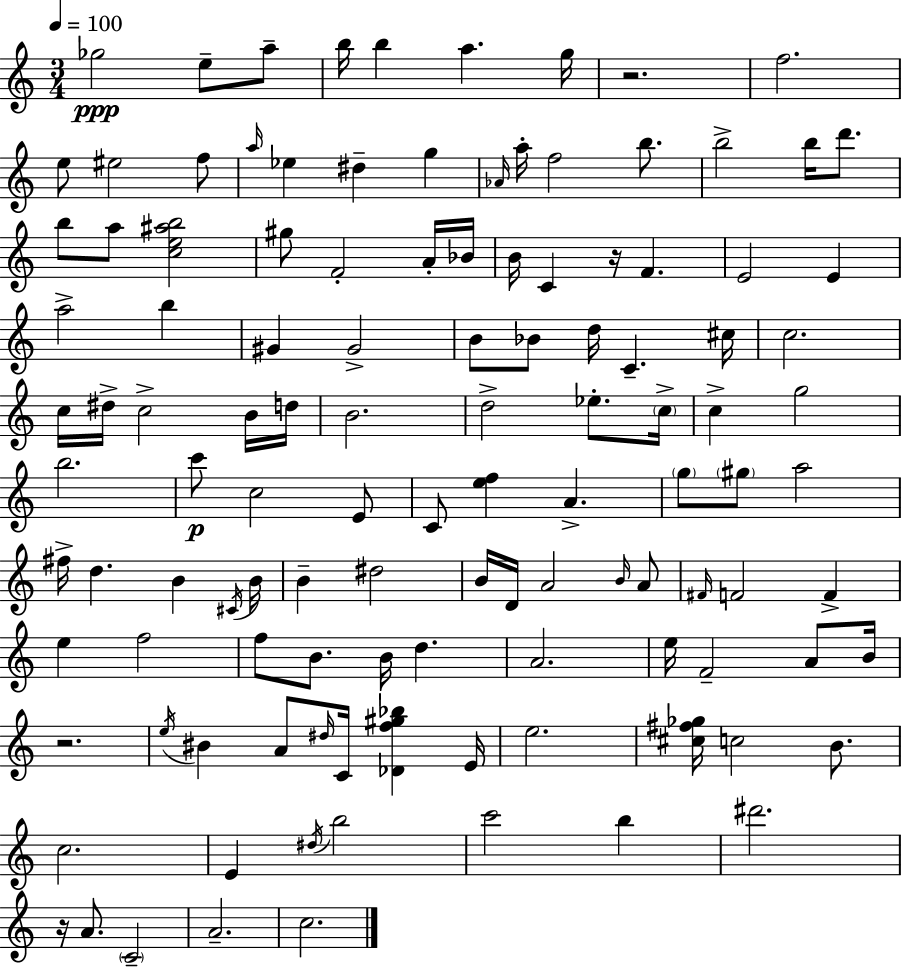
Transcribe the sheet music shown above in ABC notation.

X:1
T:
M:3/4
L:1/8
Q:1/4=100
K:Am
!ppp!_g4 !tenuto!e !tenuto!a | b/2 b2 a3 g/2 | z6 | f6 |
e ^e4 f | {a/2} _e2 !tenuto!^d2 g2 | {_A/2} .=a/2 f4 b3/2 | !accent!b4 b/2 d'3/2 |
b a [ce^ab]4 | ^g .F4 .A/2 _B/2 | B/2 C2 z/2 F3 | E4 E2 |
!accent!a4 b2 | ^G2 !accent!^G4 | B _B d/2 !tenuto!C3 ^c/2 | c6 |
c/2 !accent!^d/2 !accent!c4 B/2 =d/2 | B6 | !accent!d4 ._e3/2 !accent!c/2 | !accent!c2 g4 |
b6 | !p!c' c4 E | C [ef]2 !accent!A3 | g ^g a4 |
!accent!^f/2 d3 B2 {/^C/2} B/2 | !tenuto!B2 ^d4 | B/2 D/2 A4 {B/2} A | {^F/2} =F4 !accent!=F2 |
e2 f4 | f B3/2 B/2 d3 | A6 | e/2 !tenuto!F4 A B/2 |
z6 | {/e/2} ^B2 A {^d/2} C/2 [_Df^g_b]2 E/2 | e6 | [^c^f_g]/2 =c4 B3/2 |
c6 | E2 {/^d/2} b4 | c'4 b2 | ^d'6 |
z/2 A3/2 !tenuto!C4 | !tenuto!A6 | c6 |]